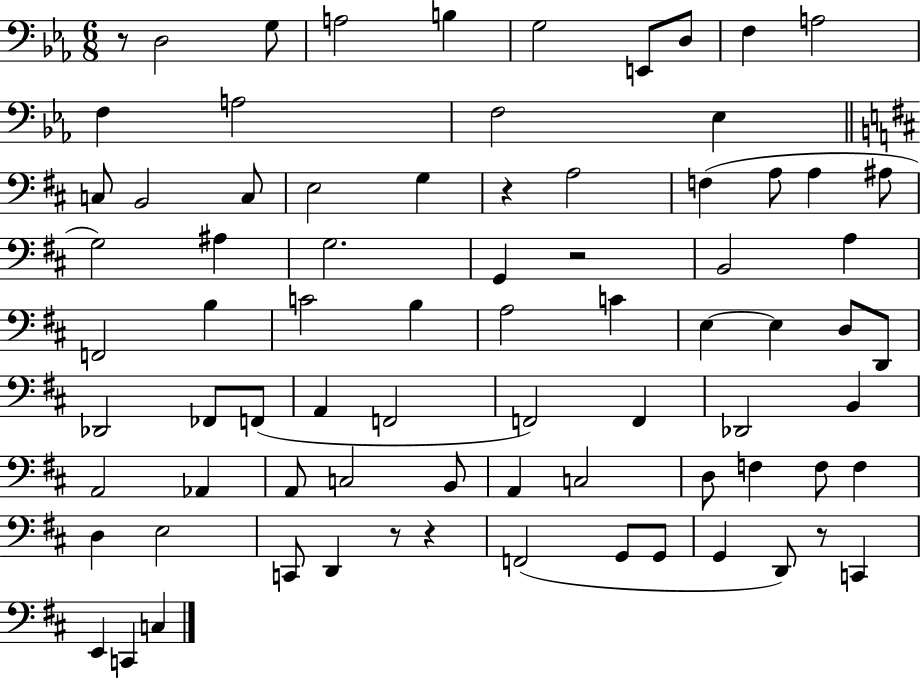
{
  \clef bass
  \numericTimeSignature
  \time 6/8
  \key ees \major
  r8 d2 g8 | a2 b4 | g2 e,8 d8 | f4 a2 | \break f4 a2 | f2 ees4 | \bar "||" \break \key d \major c8 b,2 c8 | e2 g4 | r4 a2 | f4( a8 a4 ais8 | \break g2) ais4 | g2. | g,4 r2 | b,2 a4 | \break f,2 b4 | c'2 b4 | a2 c'4 | e4~ e4 d8 d,8 | \break des,2 fes,8 f,8( | a,4 f,2 | f,2) f,4 | des,2 b,4 | \break a,2 aes,4 | a,8 c2 b,8 | a,4 c2 | d8 f4 f8 f4 | \break d4 e2 | c,8 d,4 r8 r4 | f,2( g,8 g,8 | g,4 d,8) r8 c,4 | \break e,4 c,4 c4 | \bar "|."
}